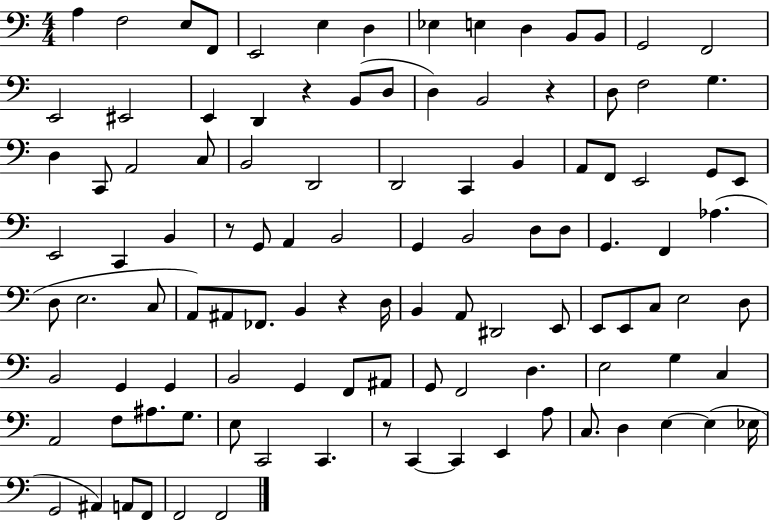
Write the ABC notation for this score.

X:1
T:
M:4/4
L:1/8
K:C clef=bass
A,2 F,4 E, F,, | E,,4 E,2 D,2 | _E,2 =E,2 D,2 B,, B,, | G,,4 F,,4 |
E,,4 ^E,,4 | E,,2 D,,2 z2 (B,, D, | D,2) B,,4 z2 | D, F,4 G,3 |
D,2 C,, A,,4 C, | B,,4 D,,4 | D,,4 C,,2 B,,2 | A,, F,, E,,4 G,, E,, |
E,,4 C,,2 B,,2 | z G,, A,,2 B,,4 | G,,2 B,,4 D, D, | G,,3 F,,2 (_A,3 |
D, E,6 C, | A,,) ^A,, _F,,3/2 B,,2 z2 D,/2 | B,,2 A,, ^D,,4 E,, | E,, E,, C, E,4 D, |
B,,4 G,,2 G,,2 | B,,4 G,,2 F,, ^A,, | G,, F,,4 D,3 | E,4 G,2 C,2 |
A,,4 F, ^A,3/2 G,3/2 | E, C,,4 C,,3 | z C,,2- C,,2 E,,2 A, | C,3/2 D,2 E,2- (E,2 _E,/2 |
G,,4 ^A,,2) =A,, F,, | F,,4 F,,4 |]